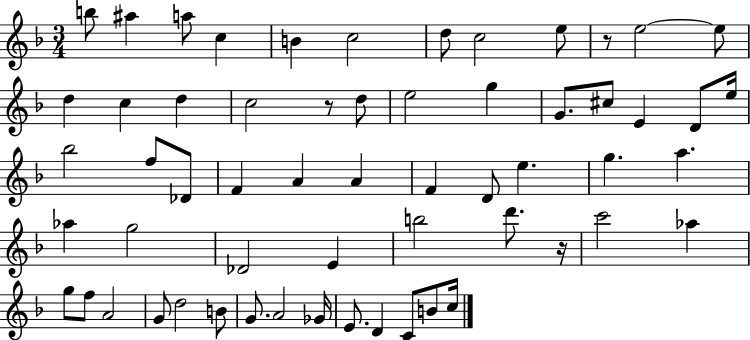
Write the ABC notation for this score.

X:1
T:
M:3/4
L:1/8
K:F
=b ^a2 =a c2 | =B2 c4 | d c4 e | z e4- e |
d2 c2 d2 | c4 z d | e4 g2 | G3/2 ^c E2 D e/2 |
b4 f _D | F2 A2 A2 | F2 D e3 | g3 a3 |
_a2 g4 | _D4 E2 | =b4 d'3/2 z/2 | c'4 _a2 |
g f A4 | G d4 =B | G3/2 A4 _G/2 | E3/2 D2 C =B c/2 |]